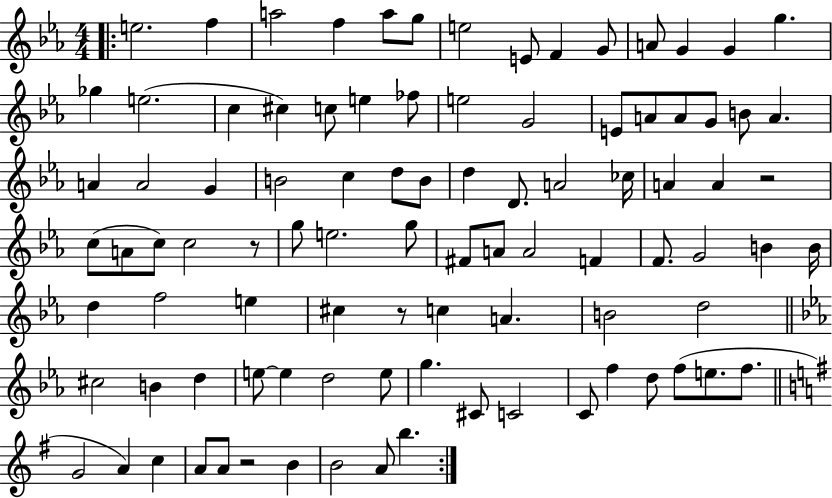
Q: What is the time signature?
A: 4/4